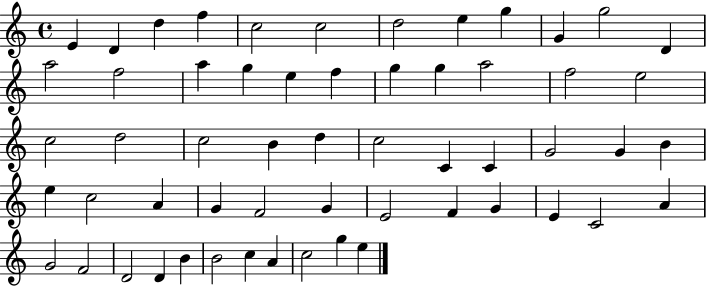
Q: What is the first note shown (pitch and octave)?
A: E4